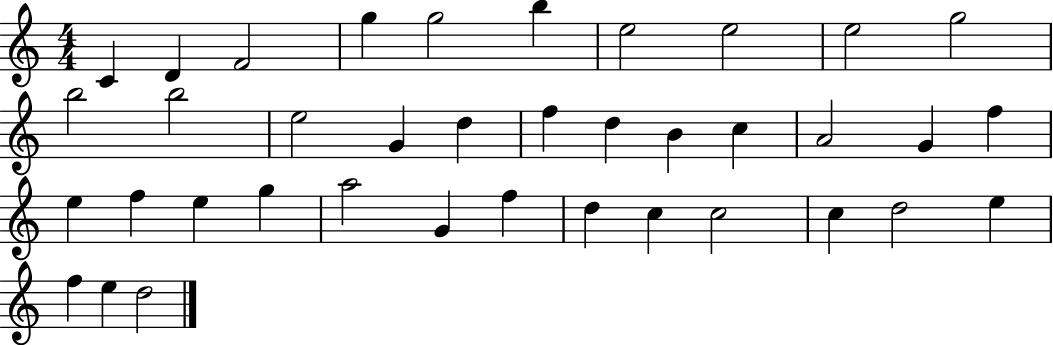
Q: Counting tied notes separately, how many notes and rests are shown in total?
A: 38